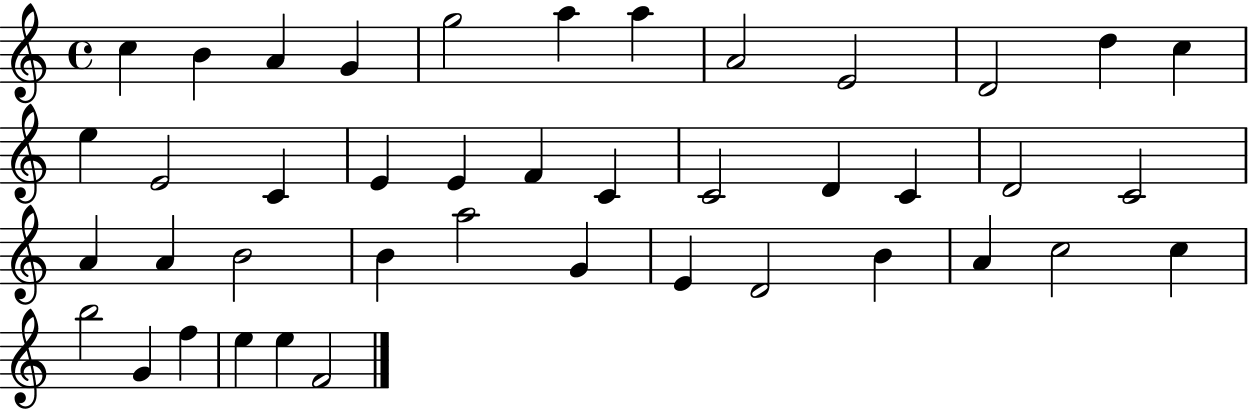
X:1
T:
M:C
L:1/8
K:C
c2 B2 A2 G2 | g4 a2 a2 | A4 E4 | D4 d2 c2 |
e2 E4 C2 | E2 E2 F2 C2 | C4 D2 C2 | D4 C4 |
A2 A2 B4 | B2 a4 G2 | E2 D4 B2 | A2 c4 c2 |
b4 G2 f2 | e2 e2 F4 |]